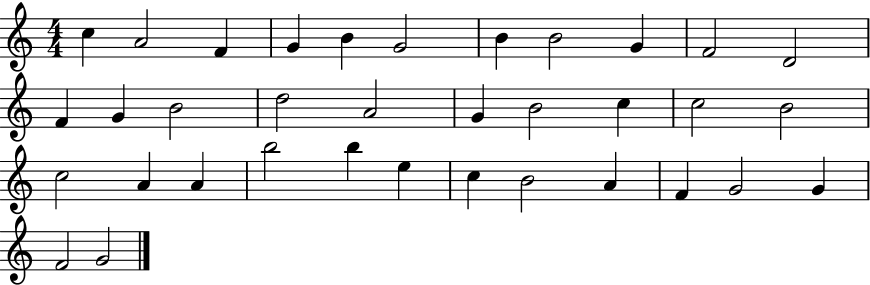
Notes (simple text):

C5/q A4/h F4/q G4/q B4/q G4/h B4/q B4/h G4/q F4/h D4/h F4/q G4/q B4/h D5/h A4/h G4/q B4/h C5/q C5/h B4/h C5/h A4/q A4/q B5/h B5/q E5/q C5/q B4/h A4/q F4/q G4/h G4/q F4/h G4/h